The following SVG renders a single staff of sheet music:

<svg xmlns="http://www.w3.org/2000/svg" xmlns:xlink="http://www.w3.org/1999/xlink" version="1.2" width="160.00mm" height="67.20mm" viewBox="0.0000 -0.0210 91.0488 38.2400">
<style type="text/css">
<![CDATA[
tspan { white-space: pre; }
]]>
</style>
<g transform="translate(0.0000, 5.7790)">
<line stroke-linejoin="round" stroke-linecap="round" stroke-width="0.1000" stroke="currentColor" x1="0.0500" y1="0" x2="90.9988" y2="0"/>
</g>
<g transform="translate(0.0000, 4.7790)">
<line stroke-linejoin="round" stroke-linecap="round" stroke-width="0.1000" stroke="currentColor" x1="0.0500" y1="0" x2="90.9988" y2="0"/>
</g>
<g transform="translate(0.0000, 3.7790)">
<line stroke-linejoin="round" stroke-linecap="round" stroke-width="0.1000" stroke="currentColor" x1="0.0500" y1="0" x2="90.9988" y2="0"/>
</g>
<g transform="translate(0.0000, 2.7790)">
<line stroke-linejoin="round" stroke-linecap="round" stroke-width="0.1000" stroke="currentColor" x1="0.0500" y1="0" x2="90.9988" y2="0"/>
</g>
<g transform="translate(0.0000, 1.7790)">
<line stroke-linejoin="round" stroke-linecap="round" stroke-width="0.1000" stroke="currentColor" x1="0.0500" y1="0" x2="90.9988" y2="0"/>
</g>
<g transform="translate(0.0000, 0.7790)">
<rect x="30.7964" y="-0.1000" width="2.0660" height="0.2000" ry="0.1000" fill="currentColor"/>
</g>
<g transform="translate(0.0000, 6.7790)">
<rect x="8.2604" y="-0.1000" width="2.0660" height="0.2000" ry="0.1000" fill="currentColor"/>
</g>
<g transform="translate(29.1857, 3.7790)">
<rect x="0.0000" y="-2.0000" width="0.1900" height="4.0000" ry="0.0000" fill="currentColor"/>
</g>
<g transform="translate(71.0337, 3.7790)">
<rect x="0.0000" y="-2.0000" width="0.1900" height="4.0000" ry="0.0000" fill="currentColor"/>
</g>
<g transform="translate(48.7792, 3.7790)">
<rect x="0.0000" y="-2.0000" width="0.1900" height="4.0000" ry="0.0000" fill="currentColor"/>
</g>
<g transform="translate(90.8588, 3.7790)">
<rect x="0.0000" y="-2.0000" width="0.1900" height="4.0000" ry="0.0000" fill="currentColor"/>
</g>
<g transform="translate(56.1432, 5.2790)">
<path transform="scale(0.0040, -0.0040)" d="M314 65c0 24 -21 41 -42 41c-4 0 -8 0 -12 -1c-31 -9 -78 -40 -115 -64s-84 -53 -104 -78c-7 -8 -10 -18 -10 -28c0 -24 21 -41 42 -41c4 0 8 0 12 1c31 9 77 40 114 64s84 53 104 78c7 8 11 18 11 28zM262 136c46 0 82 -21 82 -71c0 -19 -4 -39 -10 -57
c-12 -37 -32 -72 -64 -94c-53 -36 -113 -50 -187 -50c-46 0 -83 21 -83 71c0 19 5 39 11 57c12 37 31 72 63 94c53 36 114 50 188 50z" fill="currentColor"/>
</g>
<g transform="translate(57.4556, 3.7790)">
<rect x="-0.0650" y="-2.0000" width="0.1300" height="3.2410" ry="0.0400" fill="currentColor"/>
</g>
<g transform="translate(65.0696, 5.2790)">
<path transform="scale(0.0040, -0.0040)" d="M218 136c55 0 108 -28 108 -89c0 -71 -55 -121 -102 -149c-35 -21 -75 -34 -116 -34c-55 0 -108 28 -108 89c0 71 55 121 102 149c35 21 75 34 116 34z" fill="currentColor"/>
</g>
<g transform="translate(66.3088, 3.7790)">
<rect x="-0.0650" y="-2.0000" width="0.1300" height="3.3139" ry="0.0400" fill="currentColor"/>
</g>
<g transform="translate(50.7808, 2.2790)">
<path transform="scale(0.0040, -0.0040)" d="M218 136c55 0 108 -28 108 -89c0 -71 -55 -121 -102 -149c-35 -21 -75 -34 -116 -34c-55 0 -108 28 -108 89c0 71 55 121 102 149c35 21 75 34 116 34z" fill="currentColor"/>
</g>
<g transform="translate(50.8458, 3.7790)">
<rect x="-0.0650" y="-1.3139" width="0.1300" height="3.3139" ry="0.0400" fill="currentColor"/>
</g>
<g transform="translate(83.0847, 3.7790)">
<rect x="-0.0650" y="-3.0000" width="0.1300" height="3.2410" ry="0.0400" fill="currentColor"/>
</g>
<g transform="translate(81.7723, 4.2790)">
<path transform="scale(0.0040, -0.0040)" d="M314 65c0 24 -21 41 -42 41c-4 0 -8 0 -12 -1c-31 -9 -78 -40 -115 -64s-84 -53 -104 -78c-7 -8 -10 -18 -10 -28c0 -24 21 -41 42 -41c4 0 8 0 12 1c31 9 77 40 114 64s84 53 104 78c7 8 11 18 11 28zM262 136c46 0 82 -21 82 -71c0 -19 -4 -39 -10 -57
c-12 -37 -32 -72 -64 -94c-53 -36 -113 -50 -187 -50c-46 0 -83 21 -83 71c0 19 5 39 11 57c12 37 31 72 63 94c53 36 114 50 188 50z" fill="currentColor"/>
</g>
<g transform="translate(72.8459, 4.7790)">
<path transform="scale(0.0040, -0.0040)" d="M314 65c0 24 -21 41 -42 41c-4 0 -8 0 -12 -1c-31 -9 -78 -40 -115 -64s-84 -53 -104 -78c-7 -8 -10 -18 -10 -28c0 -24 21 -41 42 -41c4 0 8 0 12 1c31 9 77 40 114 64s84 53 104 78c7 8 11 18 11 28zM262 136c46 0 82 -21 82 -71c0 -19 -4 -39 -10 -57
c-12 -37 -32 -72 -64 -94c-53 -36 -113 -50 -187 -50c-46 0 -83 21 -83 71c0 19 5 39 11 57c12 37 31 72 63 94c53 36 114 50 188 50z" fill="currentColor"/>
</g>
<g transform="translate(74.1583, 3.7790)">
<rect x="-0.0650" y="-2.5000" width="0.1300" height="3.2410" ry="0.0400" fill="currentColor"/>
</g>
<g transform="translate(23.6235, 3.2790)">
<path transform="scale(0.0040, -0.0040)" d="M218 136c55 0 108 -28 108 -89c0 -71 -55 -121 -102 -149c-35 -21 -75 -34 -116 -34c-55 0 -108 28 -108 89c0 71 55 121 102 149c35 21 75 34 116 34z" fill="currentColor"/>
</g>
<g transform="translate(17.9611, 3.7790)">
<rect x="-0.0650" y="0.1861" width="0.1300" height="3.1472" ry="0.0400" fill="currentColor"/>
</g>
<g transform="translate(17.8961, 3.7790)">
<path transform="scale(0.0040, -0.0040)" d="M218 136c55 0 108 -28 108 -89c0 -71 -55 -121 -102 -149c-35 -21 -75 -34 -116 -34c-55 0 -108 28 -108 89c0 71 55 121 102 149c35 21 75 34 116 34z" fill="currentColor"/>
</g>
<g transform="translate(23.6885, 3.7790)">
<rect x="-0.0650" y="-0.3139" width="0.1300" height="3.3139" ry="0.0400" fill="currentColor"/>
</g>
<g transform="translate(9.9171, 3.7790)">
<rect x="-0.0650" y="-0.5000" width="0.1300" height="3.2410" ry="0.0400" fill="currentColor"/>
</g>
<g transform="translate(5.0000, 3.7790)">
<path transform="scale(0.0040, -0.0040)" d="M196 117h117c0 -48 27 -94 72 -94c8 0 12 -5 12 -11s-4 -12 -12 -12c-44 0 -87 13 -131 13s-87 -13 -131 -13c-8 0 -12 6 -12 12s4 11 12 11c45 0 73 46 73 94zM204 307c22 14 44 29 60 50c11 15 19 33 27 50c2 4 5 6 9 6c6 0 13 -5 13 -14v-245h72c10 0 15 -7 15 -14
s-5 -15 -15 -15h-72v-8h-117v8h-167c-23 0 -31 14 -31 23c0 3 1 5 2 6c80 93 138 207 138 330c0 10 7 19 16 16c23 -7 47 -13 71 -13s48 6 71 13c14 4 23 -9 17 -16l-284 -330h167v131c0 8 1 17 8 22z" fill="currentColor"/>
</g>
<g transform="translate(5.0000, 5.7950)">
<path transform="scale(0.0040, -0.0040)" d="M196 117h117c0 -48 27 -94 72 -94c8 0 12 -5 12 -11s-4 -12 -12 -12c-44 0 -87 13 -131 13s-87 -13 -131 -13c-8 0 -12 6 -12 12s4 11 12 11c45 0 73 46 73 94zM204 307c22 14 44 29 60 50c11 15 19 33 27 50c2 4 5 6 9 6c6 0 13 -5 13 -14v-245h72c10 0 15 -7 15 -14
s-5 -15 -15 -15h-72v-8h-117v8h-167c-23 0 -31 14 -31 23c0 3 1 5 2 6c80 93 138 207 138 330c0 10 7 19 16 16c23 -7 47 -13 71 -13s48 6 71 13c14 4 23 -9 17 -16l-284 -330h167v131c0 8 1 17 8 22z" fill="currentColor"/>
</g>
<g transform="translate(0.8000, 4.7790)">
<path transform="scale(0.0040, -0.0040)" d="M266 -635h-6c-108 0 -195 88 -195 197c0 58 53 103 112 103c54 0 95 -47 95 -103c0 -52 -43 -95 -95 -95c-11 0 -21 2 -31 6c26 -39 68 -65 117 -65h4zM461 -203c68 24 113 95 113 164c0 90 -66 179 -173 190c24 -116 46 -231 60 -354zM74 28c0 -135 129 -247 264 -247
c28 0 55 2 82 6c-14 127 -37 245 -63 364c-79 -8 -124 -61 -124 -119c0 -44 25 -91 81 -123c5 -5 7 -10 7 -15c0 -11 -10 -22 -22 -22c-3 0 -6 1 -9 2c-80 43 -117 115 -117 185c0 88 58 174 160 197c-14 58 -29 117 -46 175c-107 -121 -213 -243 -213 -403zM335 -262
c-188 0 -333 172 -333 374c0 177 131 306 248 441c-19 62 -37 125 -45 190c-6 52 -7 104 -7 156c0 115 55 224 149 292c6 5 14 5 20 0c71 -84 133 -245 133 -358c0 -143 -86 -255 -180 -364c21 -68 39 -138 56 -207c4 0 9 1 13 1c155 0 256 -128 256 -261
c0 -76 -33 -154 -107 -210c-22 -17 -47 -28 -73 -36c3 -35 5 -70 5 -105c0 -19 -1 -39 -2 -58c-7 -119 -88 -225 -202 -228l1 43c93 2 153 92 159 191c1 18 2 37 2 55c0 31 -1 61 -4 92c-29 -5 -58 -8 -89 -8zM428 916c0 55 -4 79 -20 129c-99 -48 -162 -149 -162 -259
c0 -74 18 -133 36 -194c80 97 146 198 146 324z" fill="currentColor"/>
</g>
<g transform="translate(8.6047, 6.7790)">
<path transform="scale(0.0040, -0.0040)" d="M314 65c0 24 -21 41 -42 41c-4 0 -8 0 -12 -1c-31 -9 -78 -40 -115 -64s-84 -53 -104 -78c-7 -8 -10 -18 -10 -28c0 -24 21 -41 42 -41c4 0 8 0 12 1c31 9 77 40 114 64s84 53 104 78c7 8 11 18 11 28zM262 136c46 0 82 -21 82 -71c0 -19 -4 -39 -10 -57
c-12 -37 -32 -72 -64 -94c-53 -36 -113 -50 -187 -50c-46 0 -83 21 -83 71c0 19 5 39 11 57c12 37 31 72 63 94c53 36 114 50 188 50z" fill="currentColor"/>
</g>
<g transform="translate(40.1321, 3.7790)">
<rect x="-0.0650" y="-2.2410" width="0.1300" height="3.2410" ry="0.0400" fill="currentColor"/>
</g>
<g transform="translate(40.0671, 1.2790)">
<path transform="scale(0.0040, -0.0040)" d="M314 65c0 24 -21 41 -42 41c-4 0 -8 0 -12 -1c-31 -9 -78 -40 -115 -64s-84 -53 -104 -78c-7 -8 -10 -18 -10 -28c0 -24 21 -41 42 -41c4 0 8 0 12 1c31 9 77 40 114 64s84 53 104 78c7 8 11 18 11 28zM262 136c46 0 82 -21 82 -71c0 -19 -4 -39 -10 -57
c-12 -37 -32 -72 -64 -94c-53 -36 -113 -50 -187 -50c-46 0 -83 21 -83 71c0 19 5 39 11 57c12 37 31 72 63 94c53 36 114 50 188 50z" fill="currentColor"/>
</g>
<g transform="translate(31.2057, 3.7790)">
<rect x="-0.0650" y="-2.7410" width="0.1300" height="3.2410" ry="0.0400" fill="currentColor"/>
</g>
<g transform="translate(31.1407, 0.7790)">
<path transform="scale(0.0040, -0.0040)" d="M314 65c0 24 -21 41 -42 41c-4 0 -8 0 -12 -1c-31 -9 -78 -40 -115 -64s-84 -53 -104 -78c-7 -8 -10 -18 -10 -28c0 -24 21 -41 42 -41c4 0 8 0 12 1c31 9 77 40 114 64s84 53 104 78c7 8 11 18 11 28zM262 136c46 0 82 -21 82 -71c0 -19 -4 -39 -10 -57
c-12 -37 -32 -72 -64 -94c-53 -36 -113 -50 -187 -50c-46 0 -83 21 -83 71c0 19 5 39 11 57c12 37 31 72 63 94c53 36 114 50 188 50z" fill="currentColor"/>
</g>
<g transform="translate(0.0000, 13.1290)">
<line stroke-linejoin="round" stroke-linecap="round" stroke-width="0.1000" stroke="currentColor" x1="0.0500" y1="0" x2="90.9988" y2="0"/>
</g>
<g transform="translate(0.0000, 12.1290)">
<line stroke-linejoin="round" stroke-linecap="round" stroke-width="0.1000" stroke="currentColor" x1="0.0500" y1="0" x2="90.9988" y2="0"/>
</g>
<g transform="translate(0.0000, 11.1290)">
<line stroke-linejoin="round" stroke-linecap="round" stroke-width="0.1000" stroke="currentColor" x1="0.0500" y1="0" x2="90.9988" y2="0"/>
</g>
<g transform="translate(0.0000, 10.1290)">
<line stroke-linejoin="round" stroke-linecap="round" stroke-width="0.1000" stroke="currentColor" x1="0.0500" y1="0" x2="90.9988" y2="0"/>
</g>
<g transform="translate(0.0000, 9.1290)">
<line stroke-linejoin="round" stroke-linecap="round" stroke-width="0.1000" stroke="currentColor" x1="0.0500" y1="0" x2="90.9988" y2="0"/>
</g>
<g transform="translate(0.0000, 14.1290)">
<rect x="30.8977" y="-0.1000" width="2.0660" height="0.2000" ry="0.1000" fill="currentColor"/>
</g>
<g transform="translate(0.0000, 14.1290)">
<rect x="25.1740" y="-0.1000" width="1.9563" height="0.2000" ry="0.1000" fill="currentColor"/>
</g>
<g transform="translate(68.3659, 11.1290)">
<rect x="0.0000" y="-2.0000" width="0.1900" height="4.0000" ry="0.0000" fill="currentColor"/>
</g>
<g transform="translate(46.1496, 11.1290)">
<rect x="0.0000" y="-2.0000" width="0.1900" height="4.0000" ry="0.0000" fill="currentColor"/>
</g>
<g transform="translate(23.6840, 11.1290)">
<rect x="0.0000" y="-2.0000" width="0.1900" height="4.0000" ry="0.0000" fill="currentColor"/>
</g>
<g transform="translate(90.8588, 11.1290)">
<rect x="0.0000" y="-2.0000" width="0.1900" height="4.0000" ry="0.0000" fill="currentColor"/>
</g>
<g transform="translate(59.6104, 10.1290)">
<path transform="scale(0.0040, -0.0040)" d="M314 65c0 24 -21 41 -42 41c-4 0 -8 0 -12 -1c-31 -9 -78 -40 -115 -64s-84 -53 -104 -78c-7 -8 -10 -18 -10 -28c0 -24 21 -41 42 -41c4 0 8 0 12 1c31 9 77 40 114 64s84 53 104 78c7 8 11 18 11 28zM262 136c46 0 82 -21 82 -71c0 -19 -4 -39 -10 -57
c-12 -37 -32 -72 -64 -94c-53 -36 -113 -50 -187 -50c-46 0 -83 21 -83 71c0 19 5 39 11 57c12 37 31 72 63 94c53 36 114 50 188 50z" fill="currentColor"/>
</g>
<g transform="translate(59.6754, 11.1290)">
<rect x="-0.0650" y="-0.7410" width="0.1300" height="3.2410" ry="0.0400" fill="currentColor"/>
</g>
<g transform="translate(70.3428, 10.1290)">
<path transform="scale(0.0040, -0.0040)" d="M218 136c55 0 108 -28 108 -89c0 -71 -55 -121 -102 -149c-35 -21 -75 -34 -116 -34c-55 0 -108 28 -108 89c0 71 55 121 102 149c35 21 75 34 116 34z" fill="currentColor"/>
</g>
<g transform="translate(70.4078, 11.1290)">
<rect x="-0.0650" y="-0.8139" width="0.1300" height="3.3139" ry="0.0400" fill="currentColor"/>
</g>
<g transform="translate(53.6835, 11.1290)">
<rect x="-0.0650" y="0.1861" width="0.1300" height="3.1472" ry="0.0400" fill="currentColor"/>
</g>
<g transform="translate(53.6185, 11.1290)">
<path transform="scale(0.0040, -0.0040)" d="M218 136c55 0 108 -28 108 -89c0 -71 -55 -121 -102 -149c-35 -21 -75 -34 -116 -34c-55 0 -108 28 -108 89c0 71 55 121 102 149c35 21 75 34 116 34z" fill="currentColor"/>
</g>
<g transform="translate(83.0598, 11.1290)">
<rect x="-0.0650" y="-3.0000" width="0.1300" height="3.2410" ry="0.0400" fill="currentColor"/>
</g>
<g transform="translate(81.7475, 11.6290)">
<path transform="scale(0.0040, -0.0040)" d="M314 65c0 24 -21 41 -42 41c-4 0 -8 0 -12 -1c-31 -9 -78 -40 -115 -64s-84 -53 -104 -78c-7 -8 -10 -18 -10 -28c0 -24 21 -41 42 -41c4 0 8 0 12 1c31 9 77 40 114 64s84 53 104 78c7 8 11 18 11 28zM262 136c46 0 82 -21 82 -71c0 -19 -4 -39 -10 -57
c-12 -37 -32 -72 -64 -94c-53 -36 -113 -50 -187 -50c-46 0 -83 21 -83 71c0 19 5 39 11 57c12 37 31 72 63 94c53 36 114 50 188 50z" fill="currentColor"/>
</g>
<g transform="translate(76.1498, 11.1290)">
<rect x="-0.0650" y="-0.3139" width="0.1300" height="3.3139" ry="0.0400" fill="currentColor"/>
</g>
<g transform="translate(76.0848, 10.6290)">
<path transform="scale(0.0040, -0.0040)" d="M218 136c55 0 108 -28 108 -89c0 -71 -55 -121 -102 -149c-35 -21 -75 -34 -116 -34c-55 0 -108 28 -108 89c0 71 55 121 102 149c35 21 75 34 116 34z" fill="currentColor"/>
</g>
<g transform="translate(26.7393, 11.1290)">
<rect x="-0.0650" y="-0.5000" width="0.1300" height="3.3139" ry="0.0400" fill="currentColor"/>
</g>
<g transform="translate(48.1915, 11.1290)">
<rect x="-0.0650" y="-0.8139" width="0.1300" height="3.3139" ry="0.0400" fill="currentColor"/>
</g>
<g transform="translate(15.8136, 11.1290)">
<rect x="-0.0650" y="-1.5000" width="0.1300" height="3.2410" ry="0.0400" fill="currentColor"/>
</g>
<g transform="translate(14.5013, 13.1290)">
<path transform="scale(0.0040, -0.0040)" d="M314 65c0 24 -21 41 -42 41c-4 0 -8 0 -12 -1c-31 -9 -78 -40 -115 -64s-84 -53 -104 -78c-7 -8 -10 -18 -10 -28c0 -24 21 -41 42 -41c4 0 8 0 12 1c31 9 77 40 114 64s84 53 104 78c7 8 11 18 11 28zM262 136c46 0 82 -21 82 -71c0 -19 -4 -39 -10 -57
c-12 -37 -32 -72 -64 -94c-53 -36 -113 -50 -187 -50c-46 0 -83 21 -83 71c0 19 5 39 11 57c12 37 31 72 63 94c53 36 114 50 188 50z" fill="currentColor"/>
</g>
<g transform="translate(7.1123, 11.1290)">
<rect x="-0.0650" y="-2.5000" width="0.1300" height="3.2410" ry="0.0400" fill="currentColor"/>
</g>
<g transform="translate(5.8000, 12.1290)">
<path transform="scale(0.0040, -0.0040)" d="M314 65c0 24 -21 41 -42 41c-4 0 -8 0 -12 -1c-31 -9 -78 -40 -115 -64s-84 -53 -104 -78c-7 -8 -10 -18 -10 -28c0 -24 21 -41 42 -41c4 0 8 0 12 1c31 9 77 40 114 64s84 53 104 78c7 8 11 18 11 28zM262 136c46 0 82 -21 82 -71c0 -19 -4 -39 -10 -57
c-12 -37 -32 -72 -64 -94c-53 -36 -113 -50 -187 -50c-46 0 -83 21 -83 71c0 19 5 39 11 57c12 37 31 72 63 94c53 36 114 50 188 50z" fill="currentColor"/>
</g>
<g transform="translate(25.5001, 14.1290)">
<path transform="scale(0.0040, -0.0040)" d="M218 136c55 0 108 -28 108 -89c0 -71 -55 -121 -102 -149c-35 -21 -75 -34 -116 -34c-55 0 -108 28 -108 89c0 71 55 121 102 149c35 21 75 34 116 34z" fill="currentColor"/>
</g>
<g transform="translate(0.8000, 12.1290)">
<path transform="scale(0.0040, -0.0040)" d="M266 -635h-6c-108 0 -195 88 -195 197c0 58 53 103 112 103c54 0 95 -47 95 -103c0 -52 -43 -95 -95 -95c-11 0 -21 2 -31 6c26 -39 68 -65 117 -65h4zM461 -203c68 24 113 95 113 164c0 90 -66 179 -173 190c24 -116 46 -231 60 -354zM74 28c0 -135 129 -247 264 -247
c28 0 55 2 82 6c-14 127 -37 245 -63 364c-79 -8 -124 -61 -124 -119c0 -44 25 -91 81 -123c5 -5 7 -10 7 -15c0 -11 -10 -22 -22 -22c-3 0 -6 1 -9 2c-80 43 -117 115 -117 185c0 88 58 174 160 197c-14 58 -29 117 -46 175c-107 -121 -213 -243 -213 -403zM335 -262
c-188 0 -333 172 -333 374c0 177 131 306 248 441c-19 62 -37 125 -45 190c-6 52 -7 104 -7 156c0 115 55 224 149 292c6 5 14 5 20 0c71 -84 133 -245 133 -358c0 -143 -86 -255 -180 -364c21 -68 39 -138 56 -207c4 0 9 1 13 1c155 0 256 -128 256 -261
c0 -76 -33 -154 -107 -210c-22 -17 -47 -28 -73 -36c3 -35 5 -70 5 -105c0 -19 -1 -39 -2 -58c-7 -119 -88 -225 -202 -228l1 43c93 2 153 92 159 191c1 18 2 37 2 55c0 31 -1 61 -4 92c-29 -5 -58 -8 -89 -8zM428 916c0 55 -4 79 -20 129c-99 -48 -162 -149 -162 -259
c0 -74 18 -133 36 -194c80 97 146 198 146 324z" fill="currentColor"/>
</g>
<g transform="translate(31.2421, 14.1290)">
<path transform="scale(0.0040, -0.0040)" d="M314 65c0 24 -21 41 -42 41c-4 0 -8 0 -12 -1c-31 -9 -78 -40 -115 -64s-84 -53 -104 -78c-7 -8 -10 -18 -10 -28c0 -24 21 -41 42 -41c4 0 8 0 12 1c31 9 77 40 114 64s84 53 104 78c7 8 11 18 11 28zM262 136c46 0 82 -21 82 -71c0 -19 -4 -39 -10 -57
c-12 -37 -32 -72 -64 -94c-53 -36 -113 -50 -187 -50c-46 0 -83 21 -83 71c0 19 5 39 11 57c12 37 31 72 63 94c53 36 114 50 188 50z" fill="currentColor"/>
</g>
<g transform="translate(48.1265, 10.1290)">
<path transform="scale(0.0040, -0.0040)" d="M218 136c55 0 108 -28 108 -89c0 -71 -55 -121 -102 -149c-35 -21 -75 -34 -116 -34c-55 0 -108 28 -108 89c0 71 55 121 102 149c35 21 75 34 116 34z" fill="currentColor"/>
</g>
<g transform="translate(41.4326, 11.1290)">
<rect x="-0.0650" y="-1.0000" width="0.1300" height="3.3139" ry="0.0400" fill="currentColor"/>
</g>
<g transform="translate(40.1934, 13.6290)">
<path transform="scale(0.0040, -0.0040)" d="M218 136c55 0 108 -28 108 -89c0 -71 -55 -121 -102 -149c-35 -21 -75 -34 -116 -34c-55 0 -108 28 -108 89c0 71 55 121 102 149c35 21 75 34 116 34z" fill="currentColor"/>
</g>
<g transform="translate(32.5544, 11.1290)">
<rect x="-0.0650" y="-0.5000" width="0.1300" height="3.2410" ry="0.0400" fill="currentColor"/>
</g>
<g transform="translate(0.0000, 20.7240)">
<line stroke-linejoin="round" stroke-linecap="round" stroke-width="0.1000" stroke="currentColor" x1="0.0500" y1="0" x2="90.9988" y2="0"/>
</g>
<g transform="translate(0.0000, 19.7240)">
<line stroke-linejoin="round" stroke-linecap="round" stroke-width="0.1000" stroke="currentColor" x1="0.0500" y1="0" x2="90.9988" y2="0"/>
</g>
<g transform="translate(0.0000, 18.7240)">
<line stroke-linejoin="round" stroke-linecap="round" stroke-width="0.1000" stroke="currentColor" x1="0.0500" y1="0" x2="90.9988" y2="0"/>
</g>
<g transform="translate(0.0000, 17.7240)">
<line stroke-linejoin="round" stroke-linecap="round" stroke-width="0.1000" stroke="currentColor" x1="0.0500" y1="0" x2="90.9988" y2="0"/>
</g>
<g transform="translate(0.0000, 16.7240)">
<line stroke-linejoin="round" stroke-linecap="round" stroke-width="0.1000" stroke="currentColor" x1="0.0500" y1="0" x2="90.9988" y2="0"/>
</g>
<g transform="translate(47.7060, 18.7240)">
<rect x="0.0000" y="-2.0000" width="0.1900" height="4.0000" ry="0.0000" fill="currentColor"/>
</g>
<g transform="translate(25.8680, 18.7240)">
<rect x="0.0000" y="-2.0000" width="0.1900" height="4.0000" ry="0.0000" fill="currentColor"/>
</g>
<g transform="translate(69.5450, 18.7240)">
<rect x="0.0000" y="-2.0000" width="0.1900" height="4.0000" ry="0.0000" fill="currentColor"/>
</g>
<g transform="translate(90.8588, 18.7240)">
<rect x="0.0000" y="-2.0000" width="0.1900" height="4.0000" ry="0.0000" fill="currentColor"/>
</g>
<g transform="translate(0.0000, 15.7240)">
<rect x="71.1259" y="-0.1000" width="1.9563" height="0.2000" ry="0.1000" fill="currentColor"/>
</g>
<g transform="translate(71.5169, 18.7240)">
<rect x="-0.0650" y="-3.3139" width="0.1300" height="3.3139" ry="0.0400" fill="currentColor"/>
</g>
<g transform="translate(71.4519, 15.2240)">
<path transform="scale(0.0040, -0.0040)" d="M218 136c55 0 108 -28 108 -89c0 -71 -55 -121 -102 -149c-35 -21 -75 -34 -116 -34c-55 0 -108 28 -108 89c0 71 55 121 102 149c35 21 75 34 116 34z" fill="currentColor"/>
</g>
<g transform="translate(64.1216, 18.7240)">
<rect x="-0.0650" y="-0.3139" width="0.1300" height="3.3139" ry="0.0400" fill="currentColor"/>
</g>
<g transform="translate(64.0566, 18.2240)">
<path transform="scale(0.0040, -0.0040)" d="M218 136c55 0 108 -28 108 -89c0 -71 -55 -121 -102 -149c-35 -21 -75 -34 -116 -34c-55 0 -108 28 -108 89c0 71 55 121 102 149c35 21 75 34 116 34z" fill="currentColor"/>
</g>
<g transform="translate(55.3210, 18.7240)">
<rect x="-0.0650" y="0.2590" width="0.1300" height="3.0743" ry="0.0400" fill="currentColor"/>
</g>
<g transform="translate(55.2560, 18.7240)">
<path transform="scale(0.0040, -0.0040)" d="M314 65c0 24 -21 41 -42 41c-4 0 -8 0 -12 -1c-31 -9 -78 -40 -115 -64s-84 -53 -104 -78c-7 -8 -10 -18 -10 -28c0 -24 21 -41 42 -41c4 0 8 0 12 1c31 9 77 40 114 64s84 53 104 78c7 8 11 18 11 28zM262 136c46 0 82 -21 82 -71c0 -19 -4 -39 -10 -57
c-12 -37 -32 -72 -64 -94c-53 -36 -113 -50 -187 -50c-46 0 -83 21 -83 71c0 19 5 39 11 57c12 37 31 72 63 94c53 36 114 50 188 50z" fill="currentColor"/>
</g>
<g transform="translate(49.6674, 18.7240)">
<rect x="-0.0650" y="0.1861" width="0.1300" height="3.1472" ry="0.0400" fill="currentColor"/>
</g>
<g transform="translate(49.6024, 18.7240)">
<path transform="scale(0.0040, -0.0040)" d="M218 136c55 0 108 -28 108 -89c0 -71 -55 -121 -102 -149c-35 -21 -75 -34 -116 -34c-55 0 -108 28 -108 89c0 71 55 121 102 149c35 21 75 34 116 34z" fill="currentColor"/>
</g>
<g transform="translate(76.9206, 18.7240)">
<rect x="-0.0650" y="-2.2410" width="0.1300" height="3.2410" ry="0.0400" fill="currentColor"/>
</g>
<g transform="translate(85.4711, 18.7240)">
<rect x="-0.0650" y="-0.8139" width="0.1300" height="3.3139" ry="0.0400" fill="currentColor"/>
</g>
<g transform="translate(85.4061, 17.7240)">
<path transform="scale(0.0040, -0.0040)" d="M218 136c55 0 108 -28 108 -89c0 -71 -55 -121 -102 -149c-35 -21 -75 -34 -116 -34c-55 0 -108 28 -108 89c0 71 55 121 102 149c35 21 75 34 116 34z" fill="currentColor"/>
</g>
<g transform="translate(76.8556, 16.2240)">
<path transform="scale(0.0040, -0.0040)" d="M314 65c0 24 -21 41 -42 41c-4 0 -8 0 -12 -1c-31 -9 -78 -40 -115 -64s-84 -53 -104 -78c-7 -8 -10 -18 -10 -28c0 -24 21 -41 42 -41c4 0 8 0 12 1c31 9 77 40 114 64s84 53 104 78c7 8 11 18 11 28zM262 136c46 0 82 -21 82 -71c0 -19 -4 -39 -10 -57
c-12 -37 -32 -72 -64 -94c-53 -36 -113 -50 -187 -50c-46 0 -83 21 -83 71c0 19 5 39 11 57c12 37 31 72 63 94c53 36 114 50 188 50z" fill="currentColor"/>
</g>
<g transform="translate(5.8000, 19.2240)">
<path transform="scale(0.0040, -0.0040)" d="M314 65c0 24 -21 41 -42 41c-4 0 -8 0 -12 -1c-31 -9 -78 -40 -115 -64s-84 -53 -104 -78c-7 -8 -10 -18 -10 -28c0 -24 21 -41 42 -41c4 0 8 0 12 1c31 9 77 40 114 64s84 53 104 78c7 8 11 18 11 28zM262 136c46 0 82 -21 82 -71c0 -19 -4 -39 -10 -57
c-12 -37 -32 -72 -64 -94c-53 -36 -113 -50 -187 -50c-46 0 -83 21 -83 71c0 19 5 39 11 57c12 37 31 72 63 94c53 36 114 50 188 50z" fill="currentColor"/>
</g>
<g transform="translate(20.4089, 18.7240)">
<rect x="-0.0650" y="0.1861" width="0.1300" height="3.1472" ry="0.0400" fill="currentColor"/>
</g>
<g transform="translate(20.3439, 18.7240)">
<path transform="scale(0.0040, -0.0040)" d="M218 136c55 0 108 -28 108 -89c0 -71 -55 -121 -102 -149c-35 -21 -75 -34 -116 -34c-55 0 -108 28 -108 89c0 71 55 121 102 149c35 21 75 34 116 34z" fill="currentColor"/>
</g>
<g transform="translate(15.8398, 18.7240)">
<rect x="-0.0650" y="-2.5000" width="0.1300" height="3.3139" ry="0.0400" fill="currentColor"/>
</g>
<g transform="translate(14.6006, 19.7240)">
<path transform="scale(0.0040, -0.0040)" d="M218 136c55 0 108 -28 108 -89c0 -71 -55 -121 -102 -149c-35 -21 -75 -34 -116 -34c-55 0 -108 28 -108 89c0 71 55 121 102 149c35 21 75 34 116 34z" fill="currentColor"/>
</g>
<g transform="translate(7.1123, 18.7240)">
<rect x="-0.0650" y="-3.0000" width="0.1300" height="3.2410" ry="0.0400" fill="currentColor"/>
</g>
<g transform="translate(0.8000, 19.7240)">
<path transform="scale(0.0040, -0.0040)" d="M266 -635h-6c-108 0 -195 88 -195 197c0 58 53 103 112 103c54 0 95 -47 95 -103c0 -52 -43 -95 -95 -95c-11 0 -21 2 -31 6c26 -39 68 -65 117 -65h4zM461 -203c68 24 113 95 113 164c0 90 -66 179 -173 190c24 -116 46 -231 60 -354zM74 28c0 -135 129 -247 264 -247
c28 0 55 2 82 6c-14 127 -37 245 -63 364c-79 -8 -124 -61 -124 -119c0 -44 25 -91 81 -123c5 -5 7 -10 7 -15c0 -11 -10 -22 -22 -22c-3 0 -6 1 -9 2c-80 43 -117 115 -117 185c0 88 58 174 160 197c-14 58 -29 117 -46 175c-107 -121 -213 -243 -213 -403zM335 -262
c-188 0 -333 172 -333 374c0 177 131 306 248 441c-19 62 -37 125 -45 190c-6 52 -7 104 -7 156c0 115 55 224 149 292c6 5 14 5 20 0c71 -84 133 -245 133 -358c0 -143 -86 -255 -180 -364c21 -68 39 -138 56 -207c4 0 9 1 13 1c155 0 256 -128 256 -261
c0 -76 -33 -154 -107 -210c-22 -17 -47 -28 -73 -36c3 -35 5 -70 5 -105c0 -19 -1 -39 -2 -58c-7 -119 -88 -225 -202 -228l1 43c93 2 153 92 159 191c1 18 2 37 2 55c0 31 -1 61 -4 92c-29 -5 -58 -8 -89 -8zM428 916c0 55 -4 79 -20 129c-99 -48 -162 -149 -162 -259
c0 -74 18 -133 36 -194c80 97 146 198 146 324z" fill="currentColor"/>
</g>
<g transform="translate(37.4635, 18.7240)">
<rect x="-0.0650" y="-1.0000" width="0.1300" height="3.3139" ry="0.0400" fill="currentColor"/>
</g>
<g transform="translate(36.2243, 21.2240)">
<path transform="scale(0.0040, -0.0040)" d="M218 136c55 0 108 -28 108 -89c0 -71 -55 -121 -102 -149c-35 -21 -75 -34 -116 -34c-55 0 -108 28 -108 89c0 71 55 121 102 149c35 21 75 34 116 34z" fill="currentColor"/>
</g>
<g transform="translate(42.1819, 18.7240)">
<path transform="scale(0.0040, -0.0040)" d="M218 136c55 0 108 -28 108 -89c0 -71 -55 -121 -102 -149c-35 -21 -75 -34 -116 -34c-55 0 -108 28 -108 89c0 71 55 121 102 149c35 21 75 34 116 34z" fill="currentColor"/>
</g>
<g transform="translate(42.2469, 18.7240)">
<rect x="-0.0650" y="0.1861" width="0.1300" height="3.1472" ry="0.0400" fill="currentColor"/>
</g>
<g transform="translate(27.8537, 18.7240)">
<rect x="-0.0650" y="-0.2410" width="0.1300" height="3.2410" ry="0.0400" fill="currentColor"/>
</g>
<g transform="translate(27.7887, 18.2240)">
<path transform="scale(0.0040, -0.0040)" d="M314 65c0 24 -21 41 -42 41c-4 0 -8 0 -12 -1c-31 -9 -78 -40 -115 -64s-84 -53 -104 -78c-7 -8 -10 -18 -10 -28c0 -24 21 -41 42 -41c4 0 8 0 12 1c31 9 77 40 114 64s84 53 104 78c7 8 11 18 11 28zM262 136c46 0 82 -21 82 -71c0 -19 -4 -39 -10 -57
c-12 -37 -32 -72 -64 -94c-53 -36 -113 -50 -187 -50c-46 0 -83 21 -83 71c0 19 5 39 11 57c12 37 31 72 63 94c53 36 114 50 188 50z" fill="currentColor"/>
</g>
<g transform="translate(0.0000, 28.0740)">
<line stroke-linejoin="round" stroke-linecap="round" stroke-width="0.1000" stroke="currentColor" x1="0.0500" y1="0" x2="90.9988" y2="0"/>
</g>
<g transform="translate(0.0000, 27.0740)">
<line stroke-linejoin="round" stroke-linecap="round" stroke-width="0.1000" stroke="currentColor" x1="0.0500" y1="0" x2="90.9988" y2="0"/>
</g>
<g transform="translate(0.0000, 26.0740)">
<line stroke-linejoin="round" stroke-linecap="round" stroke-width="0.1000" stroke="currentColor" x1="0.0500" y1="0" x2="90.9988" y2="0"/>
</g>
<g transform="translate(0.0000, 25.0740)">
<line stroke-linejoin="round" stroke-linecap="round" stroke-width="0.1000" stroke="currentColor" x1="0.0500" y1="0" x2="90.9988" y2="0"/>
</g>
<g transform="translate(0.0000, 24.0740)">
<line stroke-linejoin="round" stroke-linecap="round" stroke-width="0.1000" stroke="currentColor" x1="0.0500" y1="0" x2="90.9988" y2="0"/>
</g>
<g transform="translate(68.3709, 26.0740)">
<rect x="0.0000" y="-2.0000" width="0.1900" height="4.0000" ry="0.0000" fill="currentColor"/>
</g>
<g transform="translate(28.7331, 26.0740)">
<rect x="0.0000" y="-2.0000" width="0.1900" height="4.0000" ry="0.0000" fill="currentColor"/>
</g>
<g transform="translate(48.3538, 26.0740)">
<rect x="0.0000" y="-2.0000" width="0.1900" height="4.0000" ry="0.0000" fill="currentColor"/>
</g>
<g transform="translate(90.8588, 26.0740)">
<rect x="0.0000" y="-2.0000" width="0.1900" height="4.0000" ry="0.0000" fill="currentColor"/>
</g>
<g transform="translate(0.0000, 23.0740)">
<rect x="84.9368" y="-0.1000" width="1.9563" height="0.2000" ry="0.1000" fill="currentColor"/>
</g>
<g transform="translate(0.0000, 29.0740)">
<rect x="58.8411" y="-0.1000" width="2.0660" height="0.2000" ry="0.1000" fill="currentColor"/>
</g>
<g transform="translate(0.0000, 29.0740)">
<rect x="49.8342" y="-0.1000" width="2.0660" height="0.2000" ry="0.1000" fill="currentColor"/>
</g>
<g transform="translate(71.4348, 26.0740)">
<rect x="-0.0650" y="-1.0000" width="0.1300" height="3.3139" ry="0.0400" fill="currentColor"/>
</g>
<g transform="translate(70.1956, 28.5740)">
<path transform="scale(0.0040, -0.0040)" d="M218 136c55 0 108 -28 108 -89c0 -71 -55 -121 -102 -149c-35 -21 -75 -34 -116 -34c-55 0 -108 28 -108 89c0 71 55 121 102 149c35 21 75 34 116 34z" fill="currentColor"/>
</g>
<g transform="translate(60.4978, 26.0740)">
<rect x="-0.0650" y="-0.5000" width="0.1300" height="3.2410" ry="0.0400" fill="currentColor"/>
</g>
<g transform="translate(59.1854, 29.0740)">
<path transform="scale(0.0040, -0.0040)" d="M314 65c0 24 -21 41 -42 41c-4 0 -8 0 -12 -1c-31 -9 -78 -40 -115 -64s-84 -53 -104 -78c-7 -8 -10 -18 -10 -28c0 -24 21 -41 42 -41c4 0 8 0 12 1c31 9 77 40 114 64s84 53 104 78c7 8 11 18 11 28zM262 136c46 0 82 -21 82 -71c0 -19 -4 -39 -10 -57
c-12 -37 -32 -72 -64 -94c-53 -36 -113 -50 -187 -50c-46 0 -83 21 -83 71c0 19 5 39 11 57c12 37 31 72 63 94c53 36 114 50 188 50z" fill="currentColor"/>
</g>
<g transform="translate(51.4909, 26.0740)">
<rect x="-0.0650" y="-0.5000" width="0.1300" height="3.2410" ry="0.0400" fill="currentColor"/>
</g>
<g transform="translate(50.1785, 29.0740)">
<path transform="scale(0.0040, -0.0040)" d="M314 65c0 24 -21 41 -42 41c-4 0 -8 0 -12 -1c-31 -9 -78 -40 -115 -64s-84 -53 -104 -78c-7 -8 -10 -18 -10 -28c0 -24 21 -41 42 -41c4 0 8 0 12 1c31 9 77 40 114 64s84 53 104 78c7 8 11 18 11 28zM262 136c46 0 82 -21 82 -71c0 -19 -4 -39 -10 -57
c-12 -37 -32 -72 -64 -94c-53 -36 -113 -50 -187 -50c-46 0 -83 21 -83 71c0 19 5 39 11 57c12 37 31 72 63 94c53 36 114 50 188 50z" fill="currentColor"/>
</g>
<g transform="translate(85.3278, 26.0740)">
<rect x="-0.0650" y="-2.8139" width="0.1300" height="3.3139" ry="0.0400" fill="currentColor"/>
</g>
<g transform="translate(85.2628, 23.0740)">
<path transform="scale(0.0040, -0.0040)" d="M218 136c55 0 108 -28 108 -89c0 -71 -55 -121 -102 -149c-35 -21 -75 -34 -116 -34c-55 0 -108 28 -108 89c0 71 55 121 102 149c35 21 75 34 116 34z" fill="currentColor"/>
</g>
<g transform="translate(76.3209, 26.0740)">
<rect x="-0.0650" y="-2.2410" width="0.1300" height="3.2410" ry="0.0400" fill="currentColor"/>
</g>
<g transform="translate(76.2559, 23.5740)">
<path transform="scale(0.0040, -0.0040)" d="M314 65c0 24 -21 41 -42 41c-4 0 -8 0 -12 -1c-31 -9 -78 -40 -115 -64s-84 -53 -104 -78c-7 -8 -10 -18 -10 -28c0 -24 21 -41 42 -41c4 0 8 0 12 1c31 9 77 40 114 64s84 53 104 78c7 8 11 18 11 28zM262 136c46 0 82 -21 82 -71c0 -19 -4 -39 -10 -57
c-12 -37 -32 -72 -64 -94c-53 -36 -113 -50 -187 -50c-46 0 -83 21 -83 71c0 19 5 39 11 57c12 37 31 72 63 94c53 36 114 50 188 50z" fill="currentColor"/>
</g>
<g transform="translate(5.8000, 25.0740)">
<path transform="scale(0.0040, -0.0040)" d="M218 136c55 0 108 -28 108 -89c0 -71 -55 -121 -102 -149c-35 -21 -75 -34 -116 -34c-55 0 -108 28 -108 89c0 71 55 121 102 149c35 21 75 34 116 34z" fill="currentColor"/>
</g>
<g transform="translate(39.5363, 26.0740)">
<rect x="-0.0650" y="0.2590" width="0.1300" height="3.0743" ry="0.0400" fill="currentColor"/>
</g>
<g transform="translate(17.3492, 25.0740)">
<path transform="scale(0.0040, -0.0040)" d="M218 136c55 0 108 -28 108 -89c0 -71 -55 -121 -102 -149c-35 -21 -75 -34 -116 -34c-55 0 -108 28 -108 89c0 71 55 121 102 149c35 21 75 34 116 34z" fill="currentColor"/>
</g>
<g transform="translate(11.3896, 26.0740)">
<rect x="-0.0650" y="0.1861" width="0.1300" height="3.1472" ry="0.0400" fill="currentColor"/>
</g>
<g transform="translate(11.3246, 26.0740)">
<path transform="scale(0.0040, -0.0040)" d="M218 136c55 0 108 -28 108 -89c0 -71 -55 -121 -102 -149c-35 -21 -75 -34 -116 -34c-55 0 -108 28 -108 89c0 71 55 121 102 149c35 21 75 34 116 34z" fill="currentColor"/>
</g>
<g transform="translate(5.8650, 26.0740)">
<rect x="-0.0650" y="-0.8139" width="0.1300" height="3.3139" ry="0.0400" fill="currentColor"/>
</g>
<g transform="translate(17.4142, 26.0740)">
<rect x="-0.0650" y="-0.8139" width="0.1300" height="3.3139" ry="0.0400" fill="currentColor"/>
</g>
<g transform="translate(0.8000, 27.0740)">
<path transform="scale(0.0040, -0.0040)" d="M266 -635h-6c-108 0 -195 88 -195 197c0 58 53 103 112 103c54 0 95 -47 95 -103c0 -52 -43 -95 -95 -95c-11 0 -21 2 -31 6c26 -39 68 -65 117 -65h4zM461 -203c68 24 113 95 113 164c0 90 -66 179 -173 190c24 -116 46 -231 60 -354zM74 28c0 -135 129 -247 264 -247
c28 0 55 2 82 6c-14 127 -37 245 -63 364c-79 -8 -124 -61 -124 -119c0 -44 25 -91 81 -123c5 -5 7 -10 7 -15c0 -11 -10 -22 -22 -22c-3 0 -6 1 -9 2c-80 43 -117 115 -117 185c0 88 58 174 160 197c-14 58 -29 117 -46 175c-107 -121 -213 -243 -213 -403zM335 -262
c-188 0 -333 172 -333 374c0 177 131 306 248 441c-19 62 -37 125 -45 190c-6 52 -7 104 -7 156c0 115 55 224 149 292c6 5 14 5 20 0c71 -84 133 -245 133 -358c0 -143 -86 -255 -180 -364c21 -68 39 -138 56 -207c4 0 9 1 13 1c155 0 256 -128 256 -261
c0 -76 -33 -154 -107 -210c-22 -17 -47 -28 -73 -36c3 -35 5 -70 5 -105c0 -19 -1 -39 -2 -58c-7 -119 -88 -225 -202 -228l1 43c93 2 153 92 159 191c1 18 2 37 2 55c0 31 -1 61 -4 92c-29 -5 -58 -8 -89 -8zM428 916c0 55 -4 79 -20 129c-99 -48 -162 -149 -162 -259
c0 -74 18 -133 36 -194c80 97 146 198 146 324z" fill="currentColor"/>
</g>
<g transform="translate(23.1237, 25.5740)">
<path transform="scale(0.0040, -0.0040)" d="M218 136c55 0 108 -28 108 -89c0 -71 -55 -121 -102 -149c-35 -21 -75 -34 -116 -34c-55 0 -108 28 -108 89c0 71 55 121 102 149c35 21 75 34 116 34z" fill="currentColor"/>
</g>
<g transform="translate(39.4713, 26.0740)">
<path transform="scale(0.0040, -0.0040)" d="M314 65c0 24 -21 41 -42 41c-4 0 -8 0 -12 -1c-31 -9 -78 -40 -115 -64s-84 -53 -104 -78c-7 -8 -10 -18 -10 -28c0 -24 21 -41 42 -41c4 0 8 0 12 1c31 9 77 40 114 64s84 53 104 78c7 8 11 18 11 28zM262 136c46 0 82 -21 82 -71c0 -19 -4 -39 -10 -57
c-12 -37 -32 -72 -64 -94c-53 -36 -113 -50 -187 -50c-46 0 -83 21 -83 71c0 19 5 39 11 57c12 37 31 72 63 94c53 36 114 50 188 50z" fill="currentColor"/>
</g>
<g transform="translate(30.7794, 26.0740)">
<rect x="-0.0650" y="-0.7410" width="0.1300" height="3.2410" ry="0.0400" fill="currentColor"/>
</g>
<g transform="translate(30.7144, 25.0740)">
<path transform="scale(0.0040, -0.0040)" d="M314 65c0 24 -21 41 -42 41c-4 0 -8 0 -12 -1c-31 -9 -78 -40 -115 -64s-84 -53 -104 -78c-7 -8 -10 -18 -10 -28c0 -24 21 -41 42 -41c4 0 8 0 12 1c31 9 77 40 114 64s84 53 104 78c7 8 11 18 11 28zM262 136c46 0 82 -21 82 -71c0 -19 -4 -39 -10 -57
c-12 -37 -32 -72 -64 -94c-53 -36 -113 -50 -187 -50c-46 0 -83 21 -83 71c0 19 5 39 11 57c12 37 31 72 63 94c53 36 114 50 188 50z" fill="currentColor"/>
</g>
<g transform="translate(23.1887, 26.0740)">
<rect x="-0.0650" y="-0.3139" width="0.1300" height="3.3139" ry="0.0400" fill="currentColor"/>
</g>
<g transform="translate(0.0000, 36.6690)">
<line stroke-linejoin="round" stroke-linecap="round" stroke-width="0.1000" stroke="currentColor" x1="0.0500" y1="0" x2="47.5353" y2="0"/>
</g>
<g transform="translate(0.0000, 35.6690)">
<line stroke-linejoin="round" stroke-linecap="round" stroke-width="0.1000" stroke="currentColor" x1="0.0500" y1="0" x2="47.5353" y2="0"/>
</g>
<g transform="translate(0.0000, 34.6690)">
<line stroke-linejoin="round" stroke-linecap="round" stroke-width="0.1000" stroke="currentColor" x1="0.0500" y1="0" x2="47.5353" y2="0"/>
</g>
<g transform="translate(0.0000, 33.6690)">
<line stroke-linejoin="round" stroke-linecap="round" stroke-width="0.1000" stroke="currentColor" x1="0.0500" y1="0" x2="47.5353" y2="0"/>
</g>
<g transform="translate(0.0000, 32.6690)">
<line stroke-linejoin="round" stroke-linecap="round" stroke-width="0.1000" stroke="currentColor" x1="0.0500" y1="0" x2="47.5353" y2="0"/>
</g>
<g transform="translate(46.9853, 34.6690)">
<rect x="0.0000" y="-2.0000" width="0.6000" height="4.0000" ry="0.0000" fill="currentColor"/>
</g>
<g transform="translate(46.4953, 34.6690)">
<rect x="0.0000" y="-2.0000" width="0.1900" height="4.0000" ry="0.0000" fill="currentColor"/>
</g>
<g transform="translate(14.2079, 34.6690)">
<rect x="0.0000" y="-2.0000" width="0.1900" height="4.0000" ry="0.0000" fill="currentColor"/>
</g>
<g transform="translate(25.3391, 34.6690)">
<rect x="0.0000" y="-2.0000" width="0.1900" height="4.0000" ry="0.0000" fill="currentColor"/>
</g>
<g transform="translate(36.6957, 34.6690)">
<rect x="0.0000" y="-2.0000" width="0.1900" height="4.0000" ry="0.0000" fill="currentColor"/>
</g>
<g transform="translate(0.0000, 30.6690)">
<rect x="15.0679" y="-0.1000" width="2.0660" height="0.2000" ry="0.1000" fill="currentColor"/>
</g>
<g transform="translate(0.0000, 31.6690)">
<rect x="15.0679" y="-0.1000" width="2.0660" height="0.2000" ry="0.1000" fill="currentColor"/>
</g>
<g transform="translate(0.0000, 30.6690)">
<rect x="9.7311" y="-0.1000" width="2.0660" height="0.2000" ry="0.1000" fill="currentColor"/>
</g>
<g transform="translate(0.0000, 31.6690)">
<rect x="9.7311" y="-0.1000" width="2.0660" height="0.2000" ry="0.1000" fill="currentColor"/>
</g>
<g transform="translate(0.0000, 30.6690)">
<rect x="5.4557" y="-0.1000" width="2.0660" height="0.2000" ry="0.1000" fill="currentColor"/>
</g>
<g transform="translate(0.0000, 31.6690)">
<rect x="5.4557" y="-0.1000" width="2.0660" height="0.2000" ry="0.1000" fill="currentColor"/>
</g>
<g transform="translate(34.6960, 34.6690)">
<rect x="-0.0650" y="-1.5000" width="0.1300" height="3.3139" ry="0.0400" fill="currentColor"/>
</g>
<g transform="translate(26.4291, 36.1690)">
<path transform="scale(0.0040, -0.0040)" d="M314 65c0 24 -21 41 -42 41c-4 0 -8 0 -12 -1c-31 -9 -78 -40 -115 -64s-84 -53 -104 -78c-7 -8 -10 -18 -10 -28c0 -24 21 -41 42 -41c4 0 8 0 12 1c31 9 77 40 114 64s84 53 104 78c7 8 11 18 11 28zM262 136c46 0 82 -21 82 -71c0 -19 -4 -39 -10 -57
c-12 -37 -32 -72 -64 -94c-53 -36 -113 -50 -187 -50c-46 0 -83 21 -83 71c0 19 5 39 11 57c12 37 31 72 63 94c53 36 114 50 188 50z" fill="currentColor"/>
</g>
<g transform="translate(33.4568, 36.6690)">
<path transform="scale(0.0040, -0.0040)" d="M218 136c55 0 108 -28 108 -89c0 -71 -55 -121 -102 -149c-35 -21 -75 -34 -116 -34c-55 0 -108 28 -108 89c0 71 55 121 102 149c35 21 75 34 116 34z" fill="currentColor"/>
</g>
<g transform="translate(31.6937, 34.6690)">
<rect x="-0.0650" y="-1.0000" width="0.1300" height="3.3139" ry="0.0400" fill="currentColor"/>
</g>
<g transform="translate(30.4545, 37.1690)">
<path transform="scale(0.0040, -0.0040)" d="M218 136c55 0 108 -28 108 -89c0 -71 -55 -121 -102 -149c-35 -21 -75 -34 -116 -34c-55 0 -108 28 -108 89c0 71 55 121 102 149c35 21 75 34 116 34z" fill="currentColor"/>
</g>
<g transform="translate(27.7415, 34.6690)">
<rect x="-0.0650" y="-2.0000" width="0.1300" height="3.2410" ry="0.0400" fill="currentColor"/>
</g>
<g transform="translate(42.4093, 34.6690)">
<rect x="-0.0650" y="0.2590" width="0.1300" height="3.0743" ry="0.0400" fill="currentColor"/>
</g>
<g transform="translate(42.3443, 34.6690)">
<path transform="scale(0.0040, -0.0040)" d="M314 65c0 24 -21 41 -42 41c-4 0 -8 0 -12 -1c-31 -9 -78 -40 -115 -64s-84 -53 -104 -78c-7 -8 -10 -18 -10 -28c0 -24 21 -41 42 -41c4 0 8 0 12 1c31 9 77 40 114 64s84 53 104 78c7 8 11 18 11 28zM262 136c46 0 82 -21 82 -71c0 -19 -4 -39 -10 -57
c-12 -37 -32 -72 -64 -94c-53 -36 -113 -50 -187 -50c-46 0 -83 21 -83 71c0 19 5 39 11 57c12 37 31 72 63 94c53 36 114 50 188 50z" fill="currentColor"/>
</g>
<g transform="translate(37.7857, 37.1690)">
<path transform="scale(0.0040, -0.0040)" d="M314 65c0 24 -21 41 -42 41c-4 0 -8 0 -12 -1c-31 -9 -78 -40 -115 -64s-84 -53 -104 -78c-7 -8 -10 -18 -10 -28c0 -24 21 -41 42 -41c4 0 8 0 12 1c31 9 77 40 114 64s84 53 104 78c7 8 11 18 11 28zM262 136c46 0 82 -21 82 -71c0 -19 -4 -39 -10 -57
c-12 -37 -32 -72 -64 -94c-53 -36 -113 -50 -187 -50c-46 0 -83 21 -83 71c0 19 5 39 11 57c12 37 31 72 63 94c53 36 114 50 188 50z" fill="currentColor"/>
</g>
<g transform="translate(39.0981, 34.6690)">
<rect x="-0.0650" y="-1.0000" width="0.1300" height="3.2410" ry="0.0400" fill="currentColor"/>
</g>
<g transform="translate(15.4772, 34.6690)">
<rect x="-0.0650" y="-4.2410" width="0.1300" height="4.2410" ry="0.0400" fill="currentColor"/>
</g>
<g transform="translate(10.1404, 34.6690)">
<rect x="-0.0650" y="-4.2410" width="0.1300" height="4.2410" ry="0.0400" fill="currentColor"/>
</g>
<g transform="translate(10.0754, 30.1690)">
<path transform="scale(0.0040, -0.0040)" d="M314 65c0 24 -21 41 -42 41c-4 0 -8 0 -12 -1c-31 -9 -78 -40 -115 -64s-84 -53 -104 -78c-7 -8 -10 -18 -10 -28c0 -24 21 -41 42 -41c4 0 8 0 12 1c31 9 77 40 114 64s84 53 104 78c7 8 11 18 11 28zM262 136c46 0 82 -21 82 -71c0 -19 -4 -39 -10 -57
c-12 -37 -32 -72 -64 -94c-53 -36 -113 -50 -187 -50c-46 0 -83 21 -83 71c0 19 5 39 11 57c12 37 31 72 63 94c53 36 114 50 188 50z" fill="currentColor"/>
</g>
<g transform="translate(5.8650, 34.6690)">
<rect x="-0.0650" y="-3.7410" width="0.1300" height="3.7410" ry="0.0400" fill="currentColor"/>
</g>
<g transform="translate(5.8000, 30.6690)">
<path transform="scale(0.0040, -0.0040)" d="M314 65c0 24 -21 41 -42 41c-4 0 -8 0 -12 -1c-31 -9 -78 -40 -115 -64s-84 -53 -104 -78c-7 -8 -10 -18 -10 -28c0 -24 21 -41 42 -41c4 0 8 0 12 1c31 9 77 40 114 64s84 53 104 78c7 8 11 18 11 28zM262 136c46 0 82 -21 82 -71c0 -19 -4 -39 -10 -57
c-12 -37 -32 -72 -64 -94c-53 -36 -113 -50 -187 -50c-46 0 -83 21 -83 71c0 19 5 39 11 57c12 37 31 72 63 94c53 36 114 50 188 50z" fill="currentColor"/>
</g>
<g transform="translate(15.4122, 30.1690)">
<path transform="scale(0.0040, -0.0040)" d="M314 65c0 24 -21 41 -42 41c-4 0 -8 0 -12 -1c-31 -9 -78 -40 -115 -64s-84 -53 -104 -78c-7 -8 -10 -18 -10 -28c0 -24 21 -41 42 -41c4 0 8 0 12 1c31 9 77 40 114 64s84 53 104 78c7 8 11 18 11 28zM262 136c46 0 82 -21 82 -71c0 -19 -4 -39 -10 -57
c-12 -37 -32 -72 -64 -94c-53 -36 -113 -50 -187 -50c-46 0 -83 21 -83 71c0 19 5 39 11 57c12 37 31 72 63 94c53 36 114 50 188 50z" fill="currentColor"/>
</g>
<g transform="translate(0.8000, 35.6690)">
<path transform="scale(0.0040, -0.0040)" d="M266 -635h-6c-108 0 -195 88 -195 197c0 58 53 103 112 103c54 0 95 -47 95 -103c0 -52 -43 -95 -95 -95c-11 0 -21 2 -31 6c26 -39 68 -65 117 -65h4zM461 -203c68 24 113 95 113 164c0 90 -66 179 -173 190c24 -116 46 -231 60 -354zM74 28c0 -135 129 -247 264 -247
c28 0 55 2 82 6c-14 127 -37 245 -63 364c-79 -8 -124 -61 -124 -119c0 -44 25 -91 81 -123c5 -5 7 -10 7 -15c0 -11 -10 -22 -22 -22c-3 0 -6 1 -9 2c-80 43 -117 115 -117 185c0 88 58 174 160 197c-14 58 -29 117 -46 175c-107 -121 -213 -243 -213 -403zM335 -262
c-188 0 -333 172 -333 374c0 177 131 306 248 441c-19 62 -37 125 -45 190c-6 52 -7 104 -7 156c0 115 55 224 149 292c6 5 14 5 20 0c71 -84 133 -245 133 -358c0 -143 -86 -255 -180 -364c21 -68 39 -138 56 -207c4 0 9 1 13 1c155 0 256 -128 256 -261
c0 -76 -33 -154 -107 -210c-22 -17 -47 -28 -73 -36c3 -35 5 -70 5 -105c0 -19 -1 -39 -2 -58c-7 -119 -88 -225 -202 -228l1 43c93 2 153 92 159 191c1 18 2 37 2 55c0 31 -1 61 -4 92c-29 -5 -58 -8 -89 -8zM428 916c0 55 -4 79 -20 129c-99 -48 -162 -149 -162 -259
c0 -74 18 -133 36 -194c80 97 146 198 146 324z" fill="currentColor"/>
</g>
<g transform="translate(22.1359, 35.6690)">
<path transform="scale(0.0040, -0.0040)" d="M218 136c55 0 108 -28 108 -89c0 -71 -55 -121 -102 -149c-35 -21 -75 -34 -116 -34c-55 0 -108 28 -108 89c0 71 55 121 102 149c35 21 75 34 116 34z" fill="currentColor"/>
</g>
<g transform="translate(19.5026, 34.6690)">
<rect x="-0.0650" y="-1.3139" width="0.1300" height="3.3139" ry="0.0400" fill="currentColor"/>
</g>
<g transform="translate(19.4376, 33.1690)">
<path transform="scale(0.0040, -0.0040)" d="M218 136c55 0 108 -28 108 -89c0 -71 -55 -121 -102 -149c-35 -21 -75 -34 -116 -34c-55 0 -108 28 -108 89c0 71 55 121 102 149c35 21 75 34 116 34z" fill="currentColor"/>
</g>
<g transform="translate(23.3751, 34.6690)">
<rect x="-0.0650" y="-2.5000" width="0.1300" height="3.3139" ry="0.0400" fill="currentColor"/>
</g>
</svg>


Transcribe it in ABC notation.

X:1
T:
M:4/4
L:1/8
K:C
C4 B2 c2 | a4 g4 | e2 F4 F2 | G4 A4 |
G4 E4 | C2 C4 D2 | d2 B2 d4 | d2 c2 A4 |
A4 G2 B2 | c4 D2 B2 | B2 B4 c2 | b2 g4 d2 |
d2 B2 d2 c2 | d4 B4 | C4 C4 | D2 g4 a2 |
c'4 d'4 | d'4 e2 G2 | F4 D2 E2 | D4 B4 |]